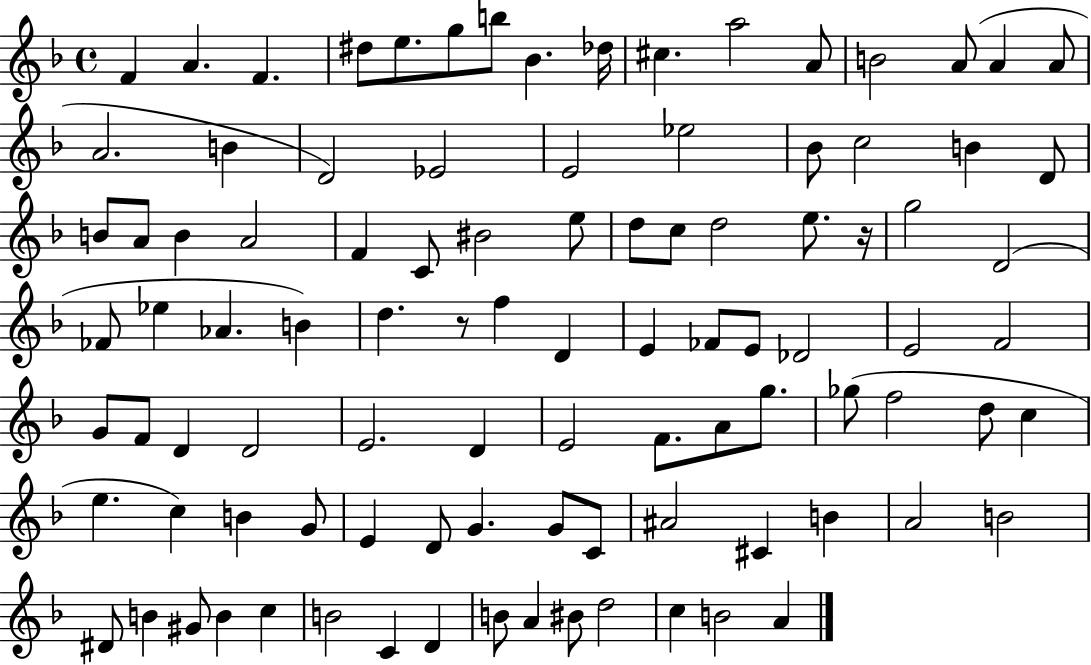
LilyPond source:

{
  \clef treble
  \time 4/4
  \defaultTimeSignature
  \key f \major
  f'4 a'4. f'4. | dis''8 e''8. g''8 b''8 bes'4. des''16 | cis''4. a''2 a'8 | b'2 a'8( a'4 a'8 | \break a'2. b'4 | d'2) ees'2 | e'2 ees''2 | bes'8 c''2 b'4 d'8 | \break b'8 a'8 b'4 a'2 | f'4 c'8 bis'2 e''8 | d''8 c''8 d''2 e''8. r16 | g''2 d'2( | \break fes'8 ees''4 aes'4. b'4) | d''4. r8 f''4 d'4 | e'4 fes'8 e'8 des'2 | e'2 f'2 | \break g'8 f'8 d'4 d'2 | e'2. d'4 | e'2 f'8. a'8 g''8. | ges''8( f''2 d''8 c''4 | \break e''4. c''4) b'4 g'8 | e'4 d'8 g'4. g'8 c'8 | ais'2 cis'4 b'4 | a'2 b'2 | \break dis'8 b'4 gis'8 b'4 c''4 | b'2 c'4 d'4 | b'8 a'4 bis'8 d''2 | c''4 b'2 a'4 | \break \bar "|."
}